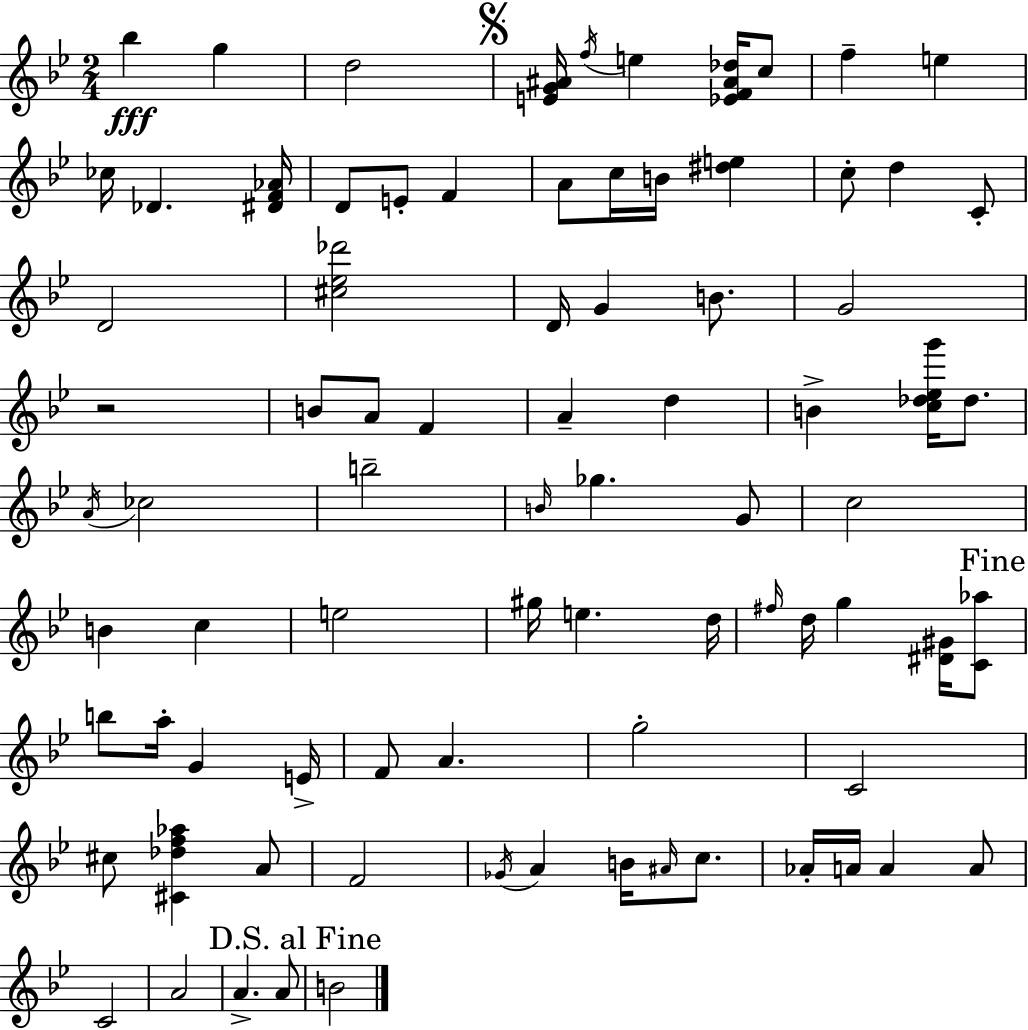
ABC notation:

X:1
T:
M:2/4
L:1/8
K:Gm
!fff!b2 g2 | d4 !segno!| [=EG^A]/2 {/f/2} =e2 [_EF^A_d]/2 c | !tenuto!f2 =e2 |
_c/2 _D3 [^DF_A]/2 | D .=E F2 | A c/2 =B/2 [^d=e]2 | .c d2 .C |
D4 | [^ce_d']4 | D/2 G2 =B3/2 | G4 |
z4 | =B A F2 | !tenuto!A2 d2 | !accent!=B2 [c_deg']/2 _d3/2 |
{/A/2} _c4 | !tenuto!=b4 | {=B/2} _g3 =G | c4 |
=B2 c2 | =e4 | ^g/2 =e3 d/2 | {^f/2} d/2 g2 [^D^G]/2 [C_a] "^Fine"|
=b .a/2 G2 !accent!=E/2 | F A3 | .g4 | C4 |
^c [^C_df_a]2 =A | F4 | {/_G/2} A2 =B/2 {^A/2} c3/2 | ._A/2 =A/2 =A2 =A |
C4 | A4 | !accent!A3 A | =B4 "^D.S. al Fine"|]